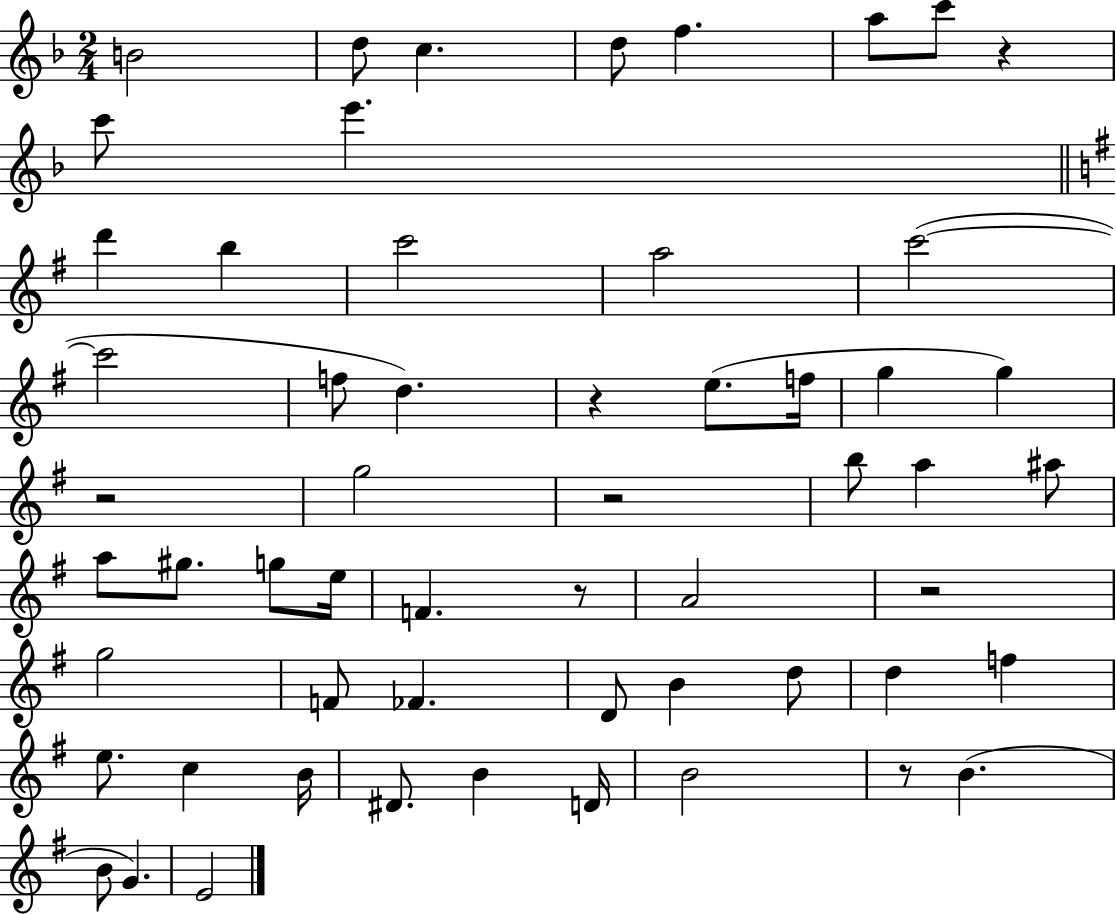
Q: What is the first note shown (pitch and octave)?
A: B4